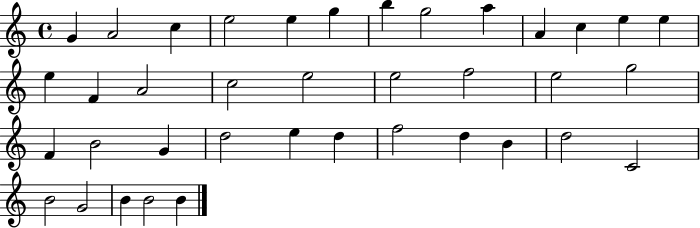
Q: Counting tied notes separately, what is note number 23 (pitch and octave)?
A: F4